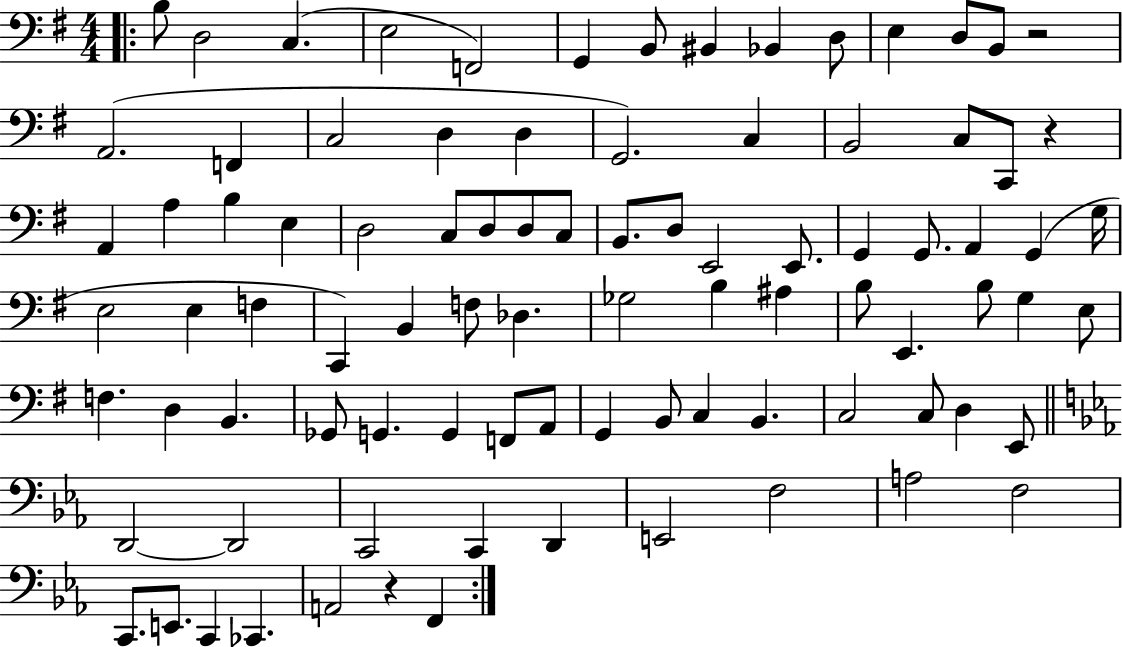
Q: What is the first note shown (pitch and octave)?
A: B3